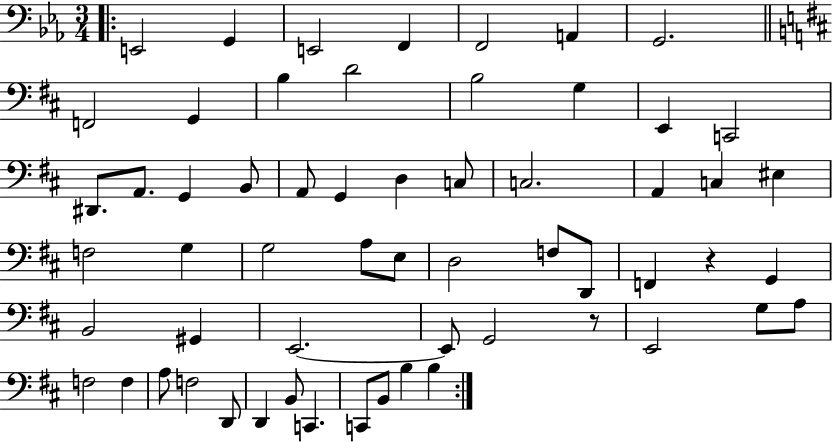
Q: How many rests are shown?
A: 2